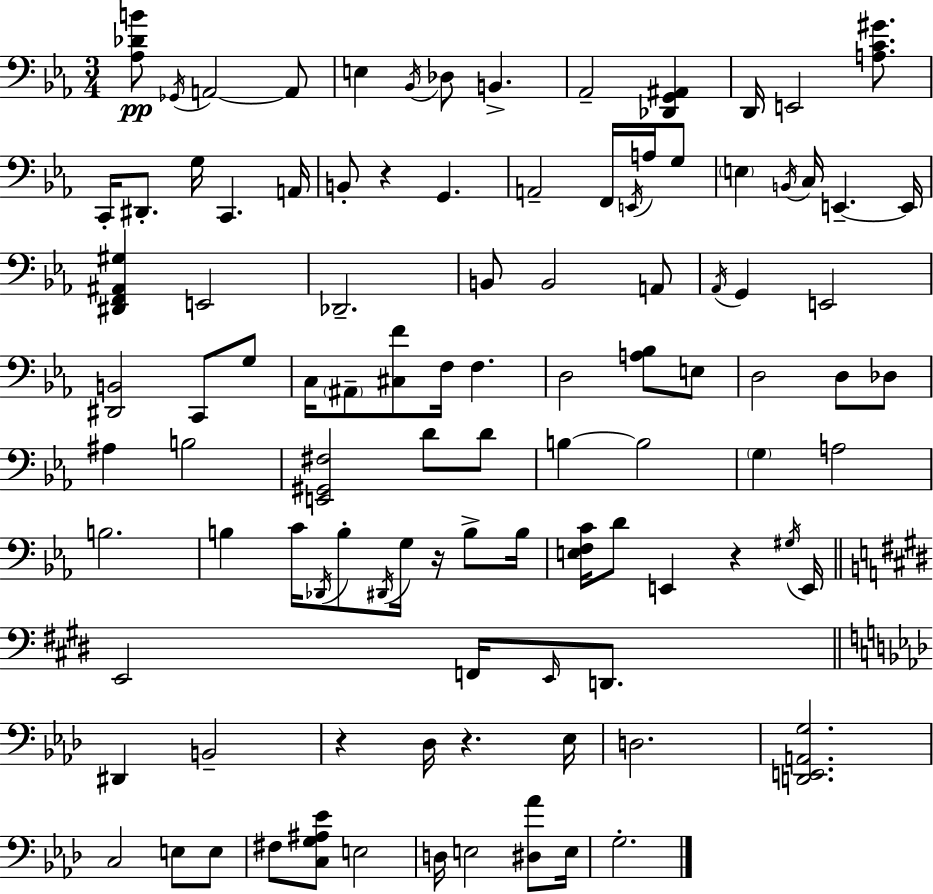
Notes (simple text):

[Ab3,Db4,B4]/e {Gb2/s} A2/h A2/e E3/q {Bb2/s} Db3/e B2/q. Ab2/h [Db2,G2,A#2]/q D2/s E2/h [A3,C4,G#4]/e. C2/s D#2/e. G3/s C2/q. A2/s B2/e R/q G2/q. A2/h F2/s {E2/s} A3/s G3/e E3/q {B2/s} C3/s E2/q. E2/s [D#2,F2,A#2,G#3]/q E2/h Db2/h. B2/e B2/h A2/e {Ab2/s} G2/q E2/h [D#2,B2]/h C2/e G3/e C3/s A#2/e [C#3,F4]/e F3/s F3/q. D3/h [A3,Bb3]/e E3/e D3/h D3/e Db3/e A#3/q B3/h [E2,G#2,F#3]/h D4/e D4/e B3/q B3/h G3/q A3/h B3/h. B3/q C4/s {Db2/s} B3/e {D#2/s} G3/s R/s B3/e B3/s [E3,F3,C4]/s D4/e E2/q R/q {G#3/s} E2/s E2/h F2/s {E2/s} D2/e. D#2/q B2/h R/q Db3/s R/q. Eb3/s D3/h. [D2,E2,A2,G3]/h. C3/h E3/e E3/e F#3/e [C3,G3,A#3,Eb4]/e E3/h D3/s E3/h [D#3,Ab4]/e E3/s G3/h.